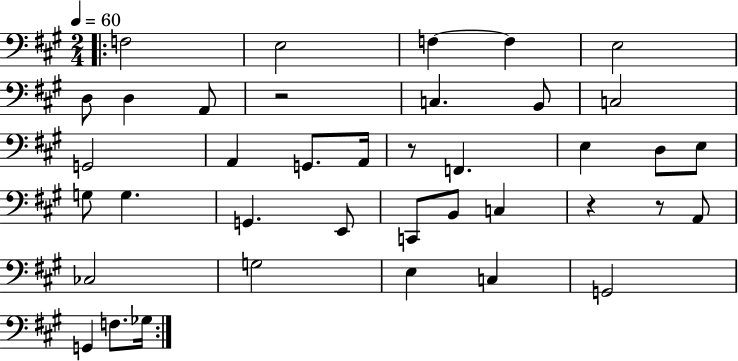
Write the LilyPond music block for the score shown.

{
  \clef bass
  \numericTimeSignature
  \time 2/4
  \key a \major
  \tempo 4 = 60
  \repeat volta 2 { \bar ".|:" f2 | e2 | f4~ f4 | e2 | \break d8 d4 a,8 | r2 | c4. b,8 | c2 | \break g,2 | a,4 g,8. a,16 | r8 f,4. | e4 d8 e8 | \break g8 g4. | g,4. e,8 | c,8 b,8 c4 | r4 r8 a,8 | \break ces2 | g2 | e4 c4 | g,2 | \break g,4 f8. ges16 | }
}